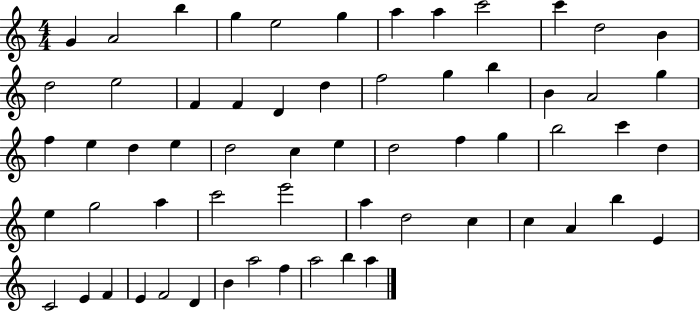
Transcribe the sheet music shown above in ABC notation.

X:1
T:
M:4/4
L:1/8
K:C
G2 A4 b2 | g2 e4 g2 | a2 a2 c'4 | c'2 d4 B2 |
d4 e4 | F2 F2 D2 d2 | f4 g2 b2 | B2 A4 g2 |
f2 e2 d2 e2 | d4 c2 e2 | d4 f2 g2 | b4 c'2 d2 |
e2 g4 a2 | c'4 e'4 | a2 d4 c2 | c2 A2 b2 E2 |
C4 E2 F2 | E2 F4 D2 | B2 a4 f2 | a4 b2 a2 |]